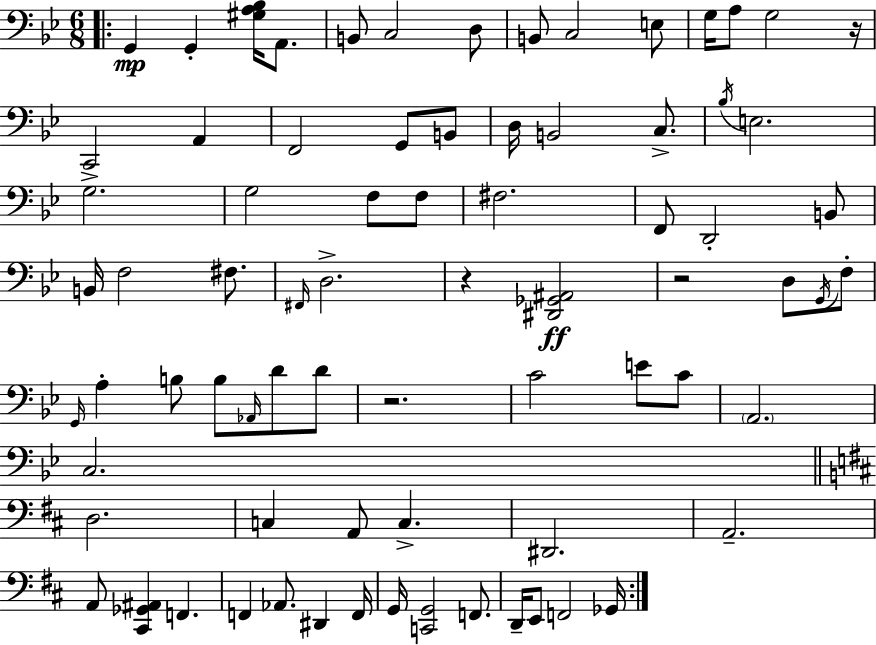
X:1
T:
M:6/8
L:1/8
K:Gm clef=bass
|: !mp!G,,2 .G,,2 [^G,A,B,]/2 A,,3/2 | =B,, C,4 D, | =B,, C,4 =E, | G,/2 A, G,4 z/2 |
!accent!C,,4 A,,2 | F,,4 G,, =B,, | D,/2 =B,,4 !accent!C,3/2 | {/B,/2} =E,6 |
G,6 | G,4 F, F, | ^F,6 | F,, .D,,4 =B,, |
=B,,/2 F,4 ^F,3/2 | {^F,,/2} !accent!D,6 | z2 !ff![^D,,_G,,^A,,]4 | z4 D, {/G,,/2} .F, |
{G,,/2} .A,2 =B, =B, {_A,,/2} D D | z6 | C4 =E C | A,,6 |
C,6 ||
K:D clef=bass
D,6 | =C,2 A,, !accent!=C,3 | ^D,,6 | !tenuto!A,,6 |
A,, [C,,_G,,^A,,]2 =F,,3 | =F,,2 _A,,3/2 ^D,,2 =F,,/2 | G,,/2 [=C,,G,,]4 =F,,3/2 | !tenuto!D,,/2 E,, =F,,4 _G,,/2 :|